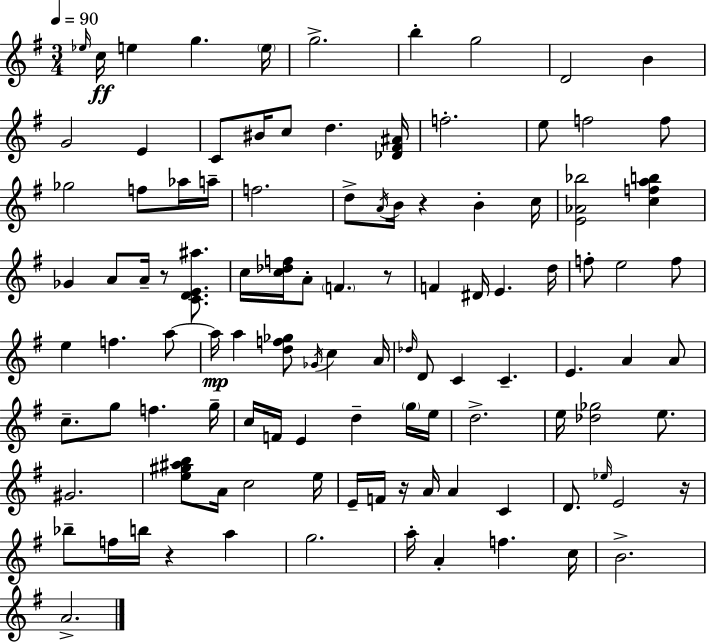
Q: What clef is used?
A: treble